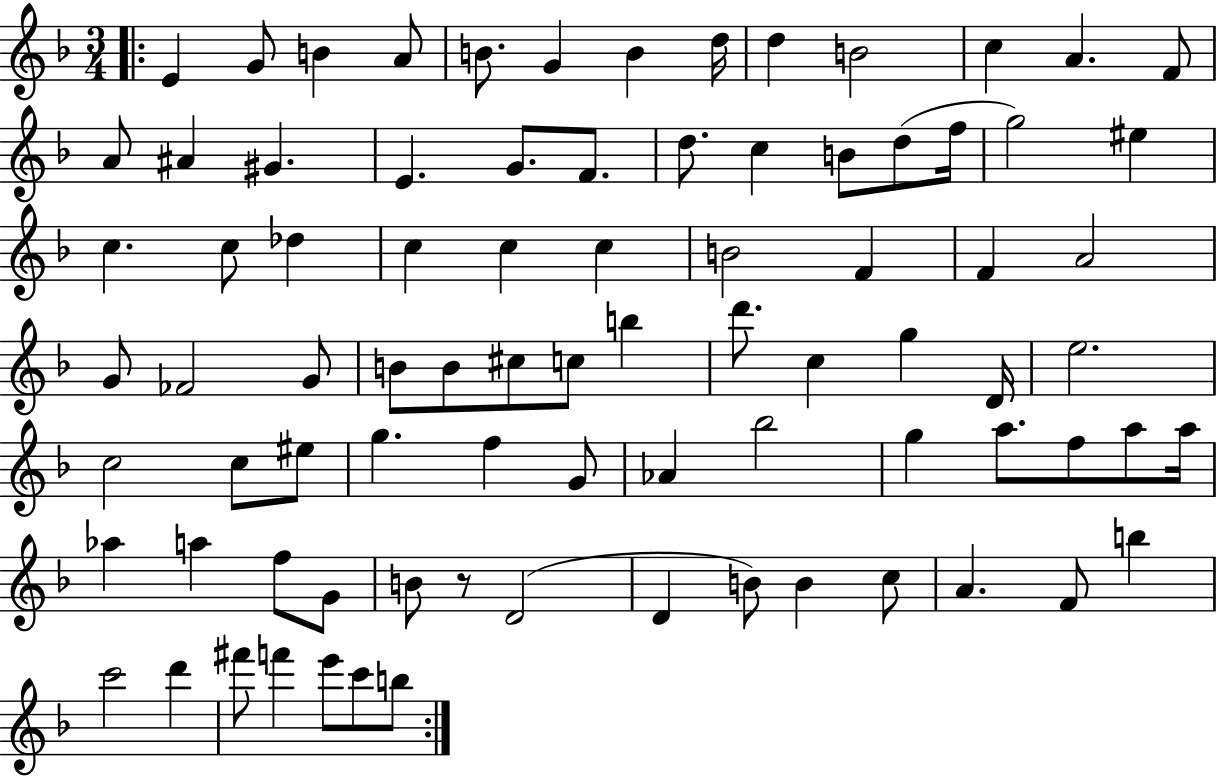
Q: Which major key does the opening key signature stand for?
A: F major